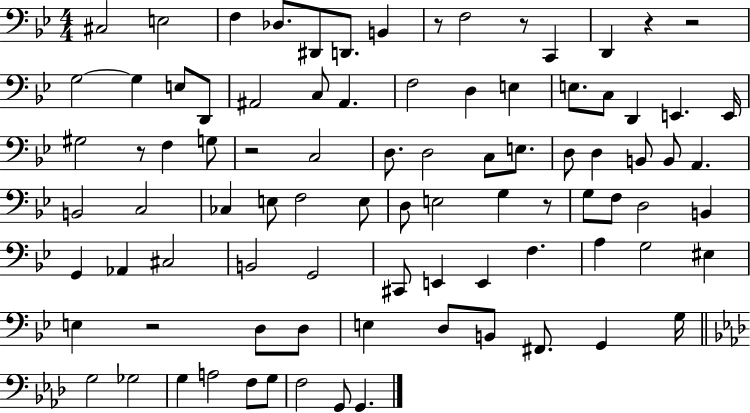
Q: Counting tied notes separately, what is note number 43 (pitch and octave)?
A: F3